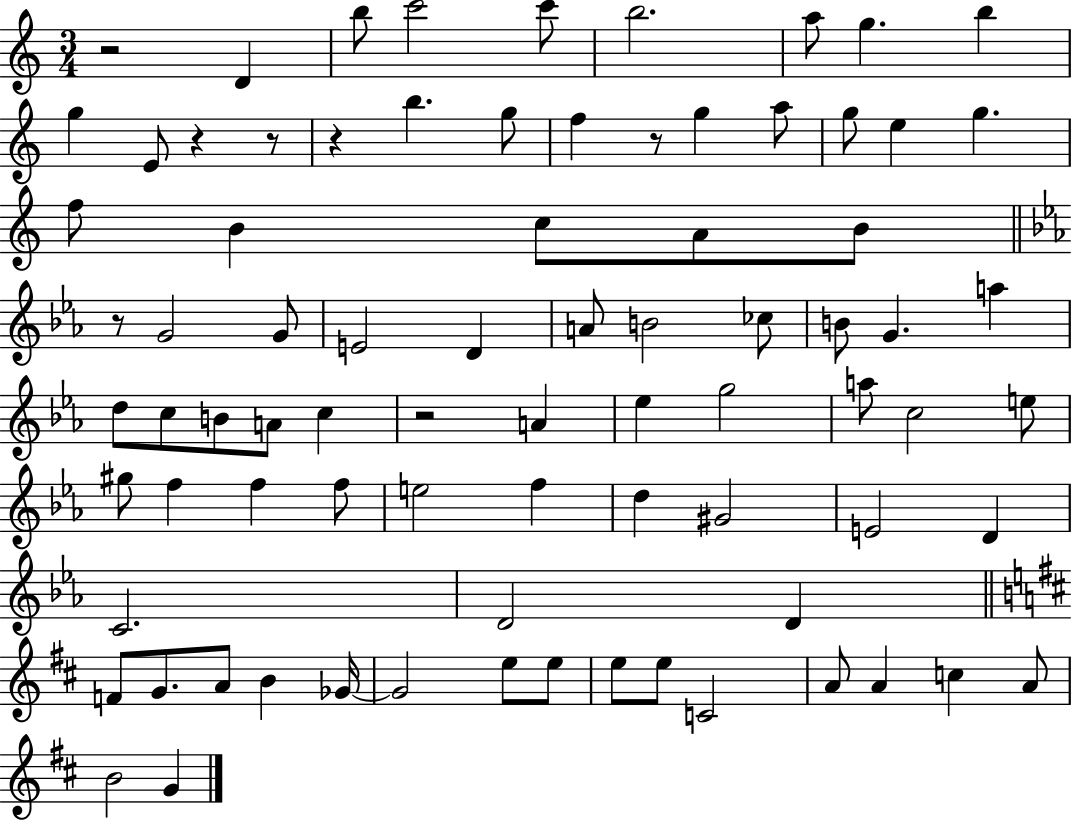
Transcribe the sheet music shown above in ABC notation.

X:1
T:
M:3/4
L:1/8
K:C
z4 D2 | b c'4 c' | b6 | a g3 b2 |
g2 E z2 z | z2 b3 g | f2 z g2 a | g e2 g3 |
f B2 c A B ||
K:Cm
z G4 G | =E4 D2 | =A =B4 _c | =B G3 =a2 |
d c =B =A c2 | z4 =A2 | e2 g4 | =a c4 =e |
^g f2 f2 f | =e4 f2 | d2 ^G4 | =E4 D2 |
C6 | D4 D2 ||
K:D
=F G3/2 A B2 _G/2- | _G4 e e | e e =C4 | A A2 =c2 A |
B4 G2 |]